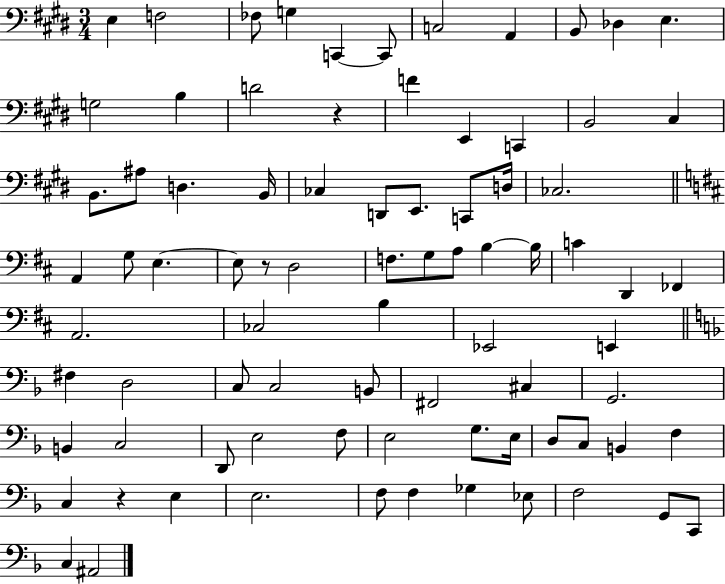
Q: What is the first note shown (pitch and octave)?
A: E3